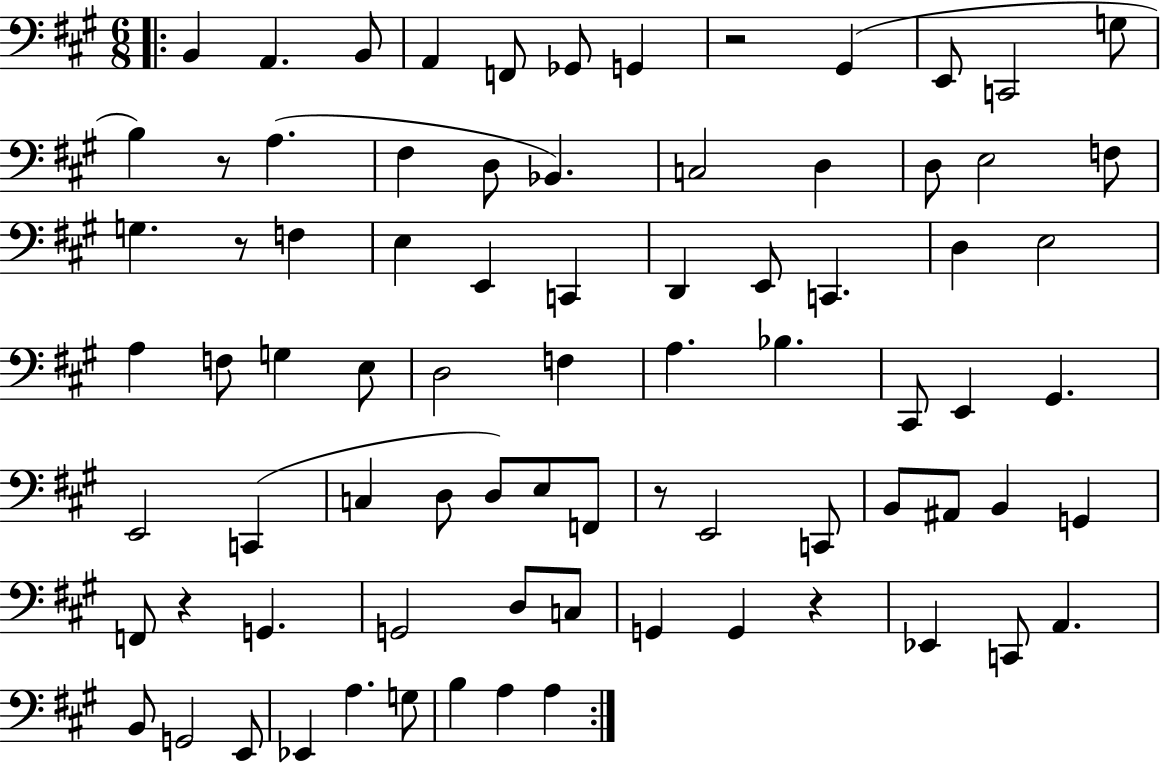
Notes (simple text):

B2/q A2/q. B2/e A2/q F2/e Gb2/e G2/q R/h G#2/q E2/e C2/h G3/e B3/q R/e A3/q. F#3/q D3/e Bb2/q. C3/h D3/q D3/e E3/h F3/e G3/q. R/e F3/q E3/q E2/q C2/q D2/q E2/e C2/q. D3/q E3/h A3/q F3/e G3/q E3/e D3/h F3/q A3/q. Bb3/q. C#2/e E2/q G#2/q. E2/h C2/q C3/q D3/e D3/e E3/e F2/e R/e E2/h C2/e B2/e A#2/e B2/q G2/q F2/e R/q G2/q. G2/h D3/e C3/e G2/q G2/q R/q Eb2/q C2/e A2/q. B2/e G2/h E2/e Eb2/q A3/q. G3/e B3/q A3/q A3/q